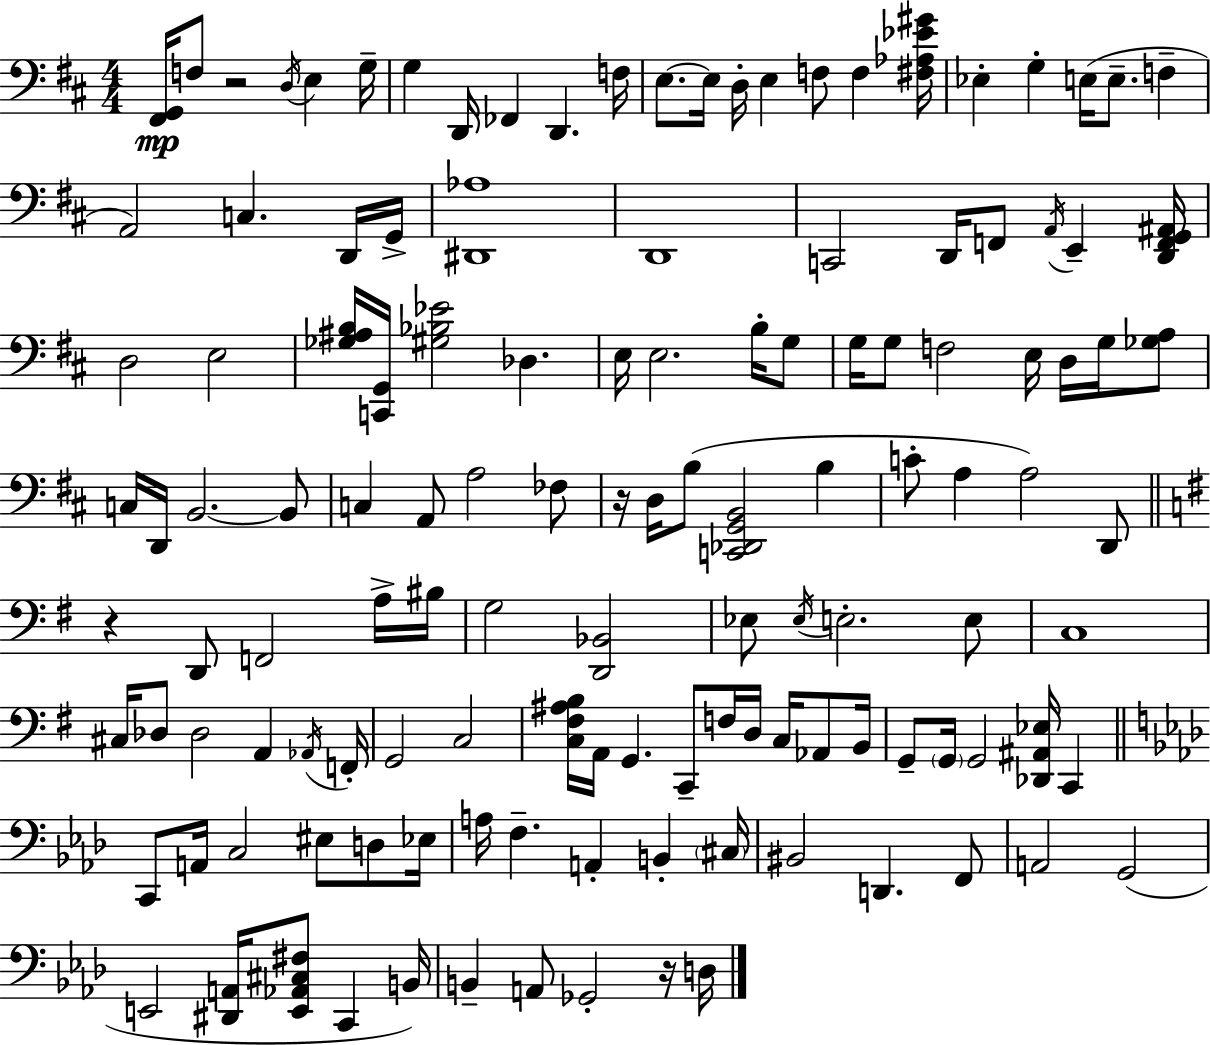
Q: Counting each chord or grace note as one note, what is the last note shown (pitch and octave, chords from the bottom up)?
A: D3